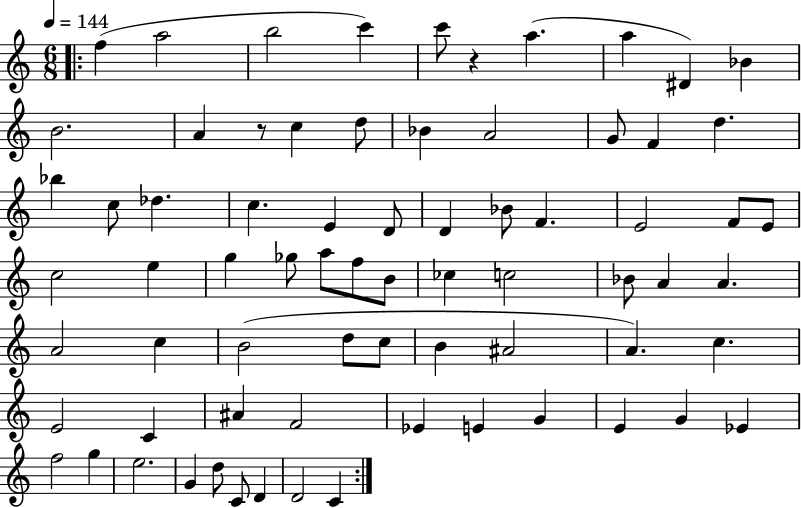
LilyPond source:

{
  \clef treble
  \numericTimeSignature
  \time 6/8
  \key c \major
  \tempo 4 = 144
  \repeat volta 2 { \bar ".|:" f''4( a''2 | b''2 c'''4) | c'''8 r4 a''4.( | a''4 dis'4) bes'4 | \break b'2. | a'4 r8 c''4 d''8 | bes'4 a'2 | g'8 f'4 d''4. | \break bes''4 c''8 des''4. | c''4. e'4 d'8 | d'4 bes'8 f'4. | e'2 f'8 e'8 | \break c''2 e''4 | g''4 ges''8 a''8 f''8 b'8 | ces''4 c''2 | bes'8 a'4 a'4. | \break a'2 c''4 | b'2( d''8 c''8 | b'4 ais'2 | a'4.) c''4. | \break e'2 c'4 | ais'4 f'2 | ees'4 e'4 g'4 | e'4 g'4 ees'4 | \break f''2 g''4 | e''2. | g'4 d''8 c'8 d'4 | d'2 c'4 | \break }
}